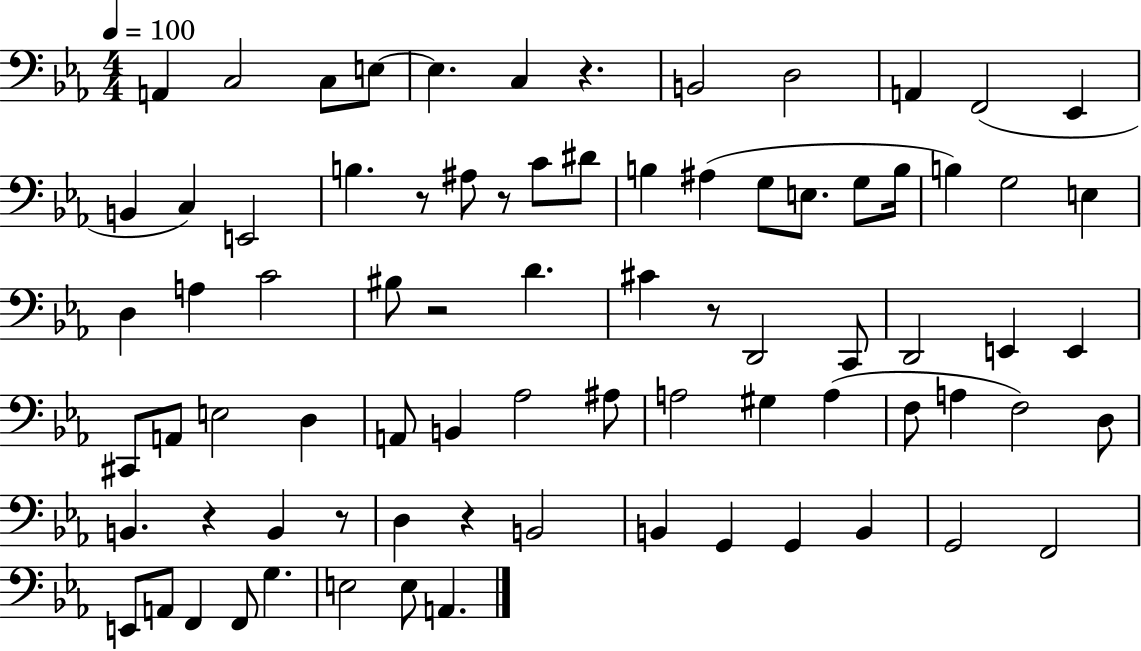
A2/q C3/h C3/e E3/e E3/q. C3/q R/q. B2/h D3/h A2/q F2/h Eb2/q B2/q C3/q E2/h B3/q. R/e A#3/e R/e C4/e D#4/e B3/q A#3/q G3/e E3/e. G3/e B3/s B3/q G3/h E3/q D3/q A3/q C4/h B#3/e R/h D4/q. C#4/q R/e D2/h C2/e D2/h E2/q E2/q C#2/e A2/e E3/h D3/q A2/e B2/q Ab3/h A#3/e A3/h G#3/q A3/q F3/e A3/q F3/h D3/e B2/q. R/q B2/q R/e D3/q R/q B2/h B2/q G2/q G2/q B2/q G2/h F2/h E2/e A2/e F2/q F2/e G3/q. E3/h E3/e A2/q.